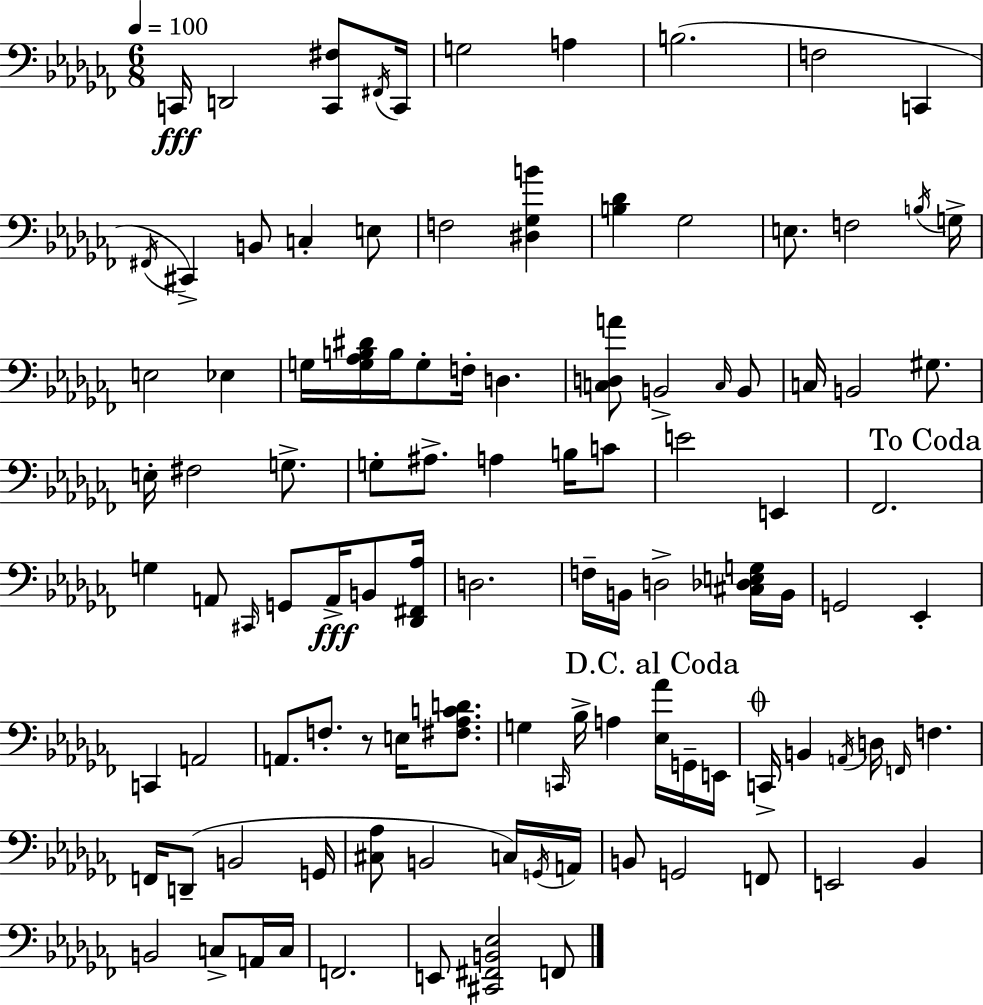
{
  \clef bass
  \numericTimeSignature
  \time 6/8
  \key aes \minor
  \tempo 4 = 100
  c,16\fff d,2 <c, fis>8 \acciaccatura { fis,16 } c,16 | g2 a4 | b2.( | f2 c,4 | \break \acciaccatura { fis,16 }) cis,4-> b,8 c4-. e8 | f2 <dis ges b'>4 | <b des'>4 ges2 | e8. f2 \acciaccatura { b16 } g16-> | \break e2 ees4 | g16 <g aes b dis'>16 b16 g8-. f16-. d4. | <c d a'>8 b,2-> \grace { c16 } b,8 | c16 b,2 gis8. | \break e16-. fis2 g8.-> | g8-. ais8.-> a4 b16 c'8 | e'2 e,4 | fes,2. | \break \once \override Score.RehearsalMark.break-visibility = #begin-of-line-invisible \once \override Score.RehearsalMark.self-alignment-X = #RIGHT \mark "To Coda" g4 a,8 \grace { cis,16 } g,8 a,16->\fff b,8 <des, fis, aes>16 | d2. | f16-- b,16 d2-> <cis des e g>16 b,16 | g,2 ees,4-. | \break c,4 a,2 | a,8. f8.-. r8 e16 <fis aes c' d'>8. | g4 \grace { c,16 } bes16-> a4 <ees aes'>16 g,16-- e,16 | \once \override Score.RehearsalMark.break-visibility = #begin-of-line-invisible \once \override Score.RehearsalMark.self-alignment-X = #RIGHT \mark "D.C. al Coda" <>^\markup { \musicglyph "scripts.coda" } c,16-> b,4 \acciaccatura { a,16 } d16 \grace { f,16 } f4. | \break f,16 d,8--( b,2 g,16 | <cis aes>8 b,2 c16) \acciaccatura { g,16 } a,16 | b,8 g,2 f,8 | e,2 bes,4 | \break b,2 c8-> a,16 c16 | f,2. | e,8 <cis, fis, b, ees>2 f,8 | \bar "|."
}